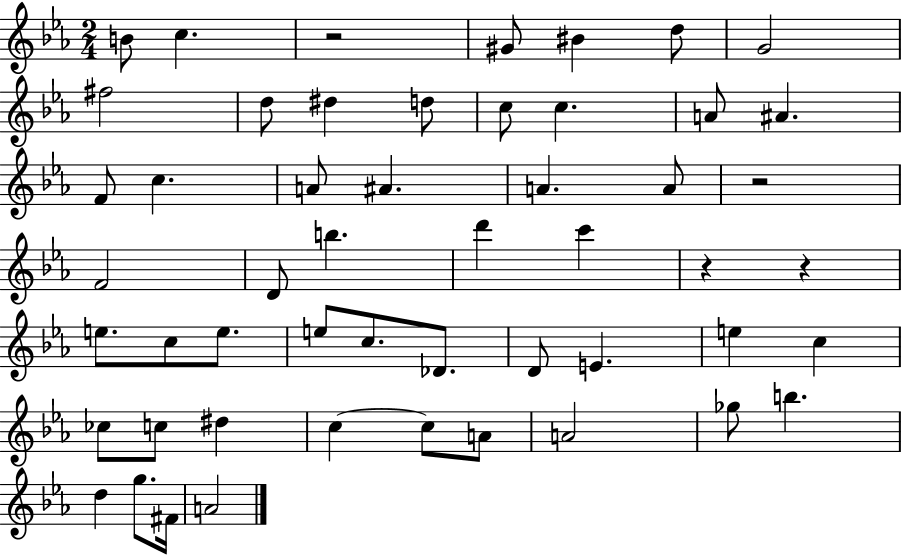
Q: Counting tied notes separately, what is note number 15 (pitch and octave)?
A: F4